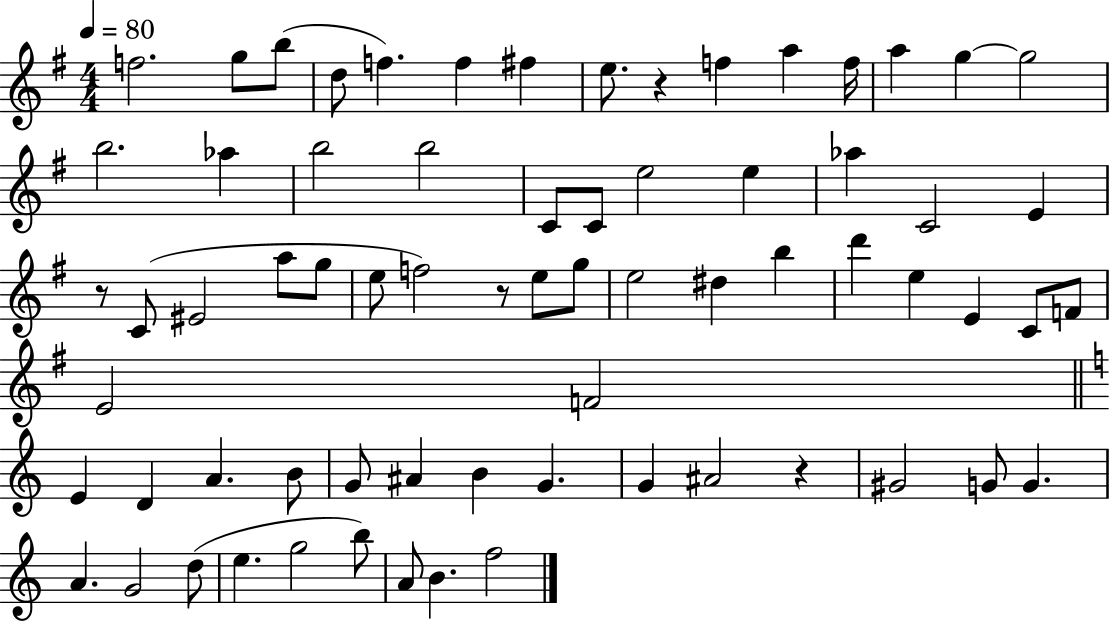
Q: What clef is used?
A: treble